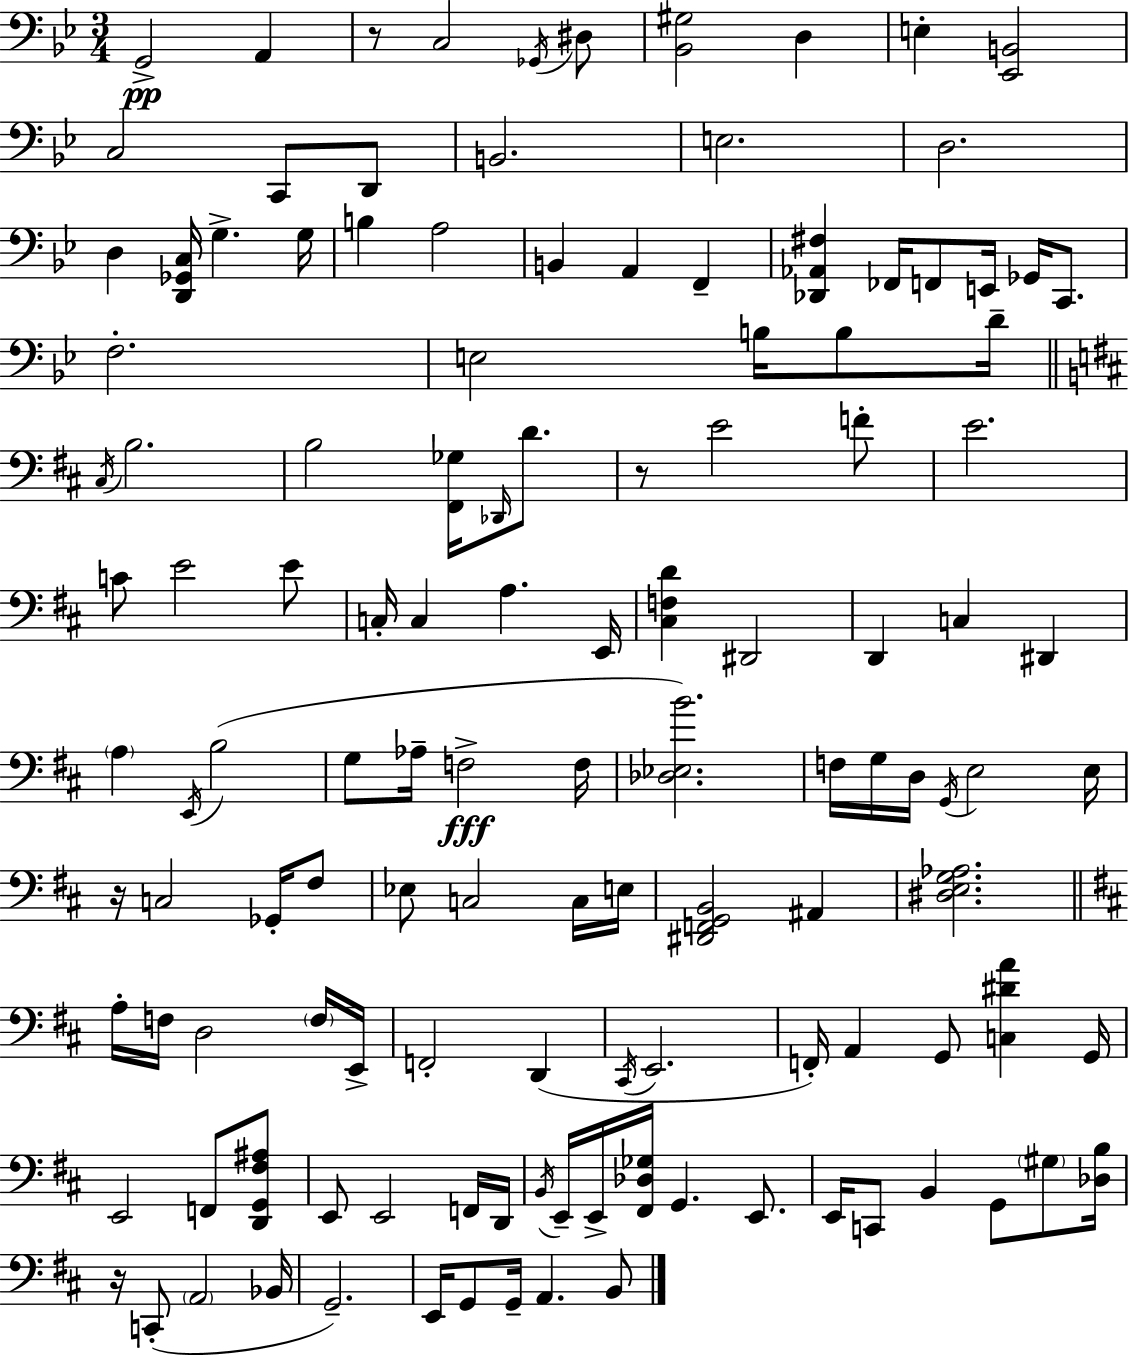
X:1
T:
M:3/4
L:1/8
K:Bb clef=bass
!pp!!accent!G,,4 A,,2 | z C,4 {/_G,,/2} ^D, | [B,,^G,]4 D,2 | .=E,2 [_E,,=B,,]4 |
C,4 C,, D,, | =B,,6 | =E,6 | D,6 |
D,2 [D,,_G,,C,]/2 !accent!=G,3 =G,/2 | =B,2 A,4 | =B,,2 A,,2 !tenuto!F,,2 | [_D,,_A,,^F,]2 _F,,/2 =F,, =E,,/2 _G,,/2 C,,3/2 |
.F,6 | =E,4 =B,/2 =B, !tenuto!D/2 ||
K:Bm clef=bass
{/C,/2} B,6 | B,4 [F,,_G,]/2 {_D,,/2} =D3/2 | z E4 .=F | E6 |
=C E4 E | .=C,/2 =C,2 A,3 E,,/2 | [C,=F,D]2 ^D,,4 | D,,2 =C,2 ^D,,2 |
A,2 {/E,,/2} (B,4 | G, !tenuto!_A,/2 !fff!!accent!=F,4 =F,/2 | [_D,_E,B]6) | =F,/2 G,/2 D,/2 {/G,,/2} E,4 E,/2 |
z/2 =C,4 ._G,,/2 F, | _E, =C,4 =C,/2 =E,/2 | [^D,,=F,,G,,B,,]4 ^A,,2 | [^D,E,G,_A,]6 ||
K:D clef=bass
.A,/2 =F,/2 D,4 =F,/2 !accent!E,,/2 | .=F,,4 (D,,2 | {/C,,/2} E,,6 | .=F,,/2) A,,2 G,, [=C,^DA]2 G,,/2 |
E,,4 =F,, [D,,G,,^F,^A,] | E,, E,,4 =F,,/2 D,,/2 | {/B,,/2} !tenuto!E,,/2 !accent!E,,/2 [F,,_D,_G,]/2 =G,,3 E,,3/2 | E,,/2 =C,, B,,2 G,, ^G, [_D,B,]/2 |
z/2 (.=C,, A,,4 _B,,/2 | !tenuto!G,,6) | E,,/2 G,, !tenuto!G,,/2 A,,3 B,, |]